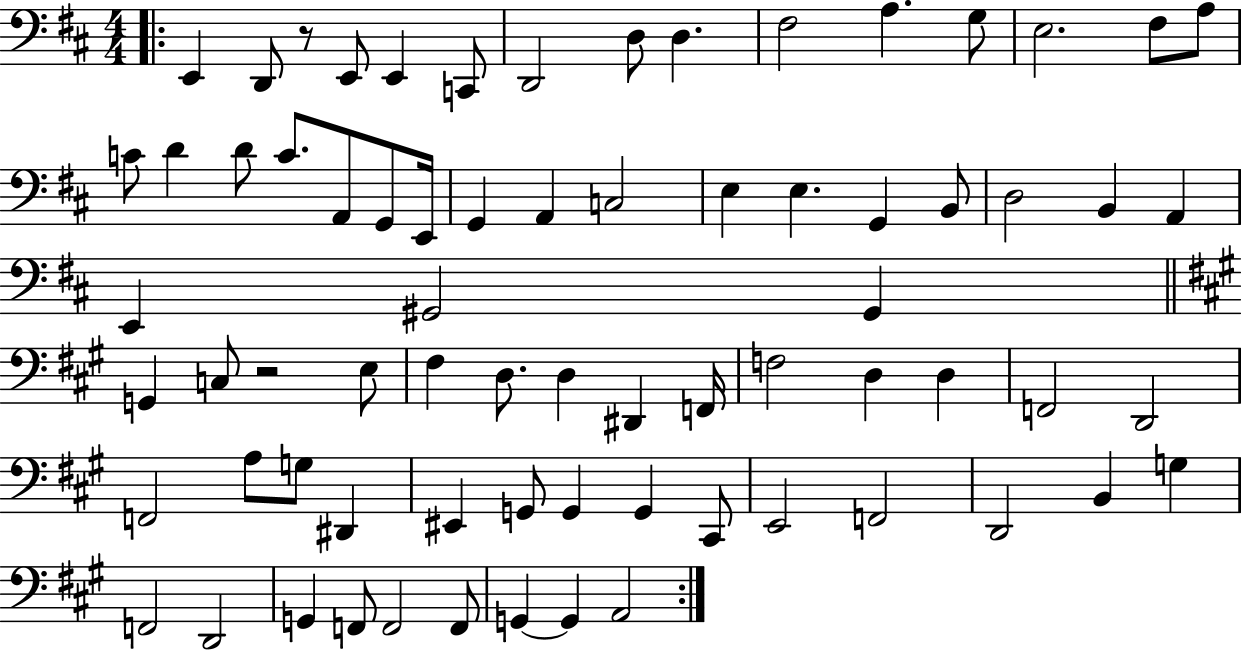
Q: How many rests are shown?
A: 2